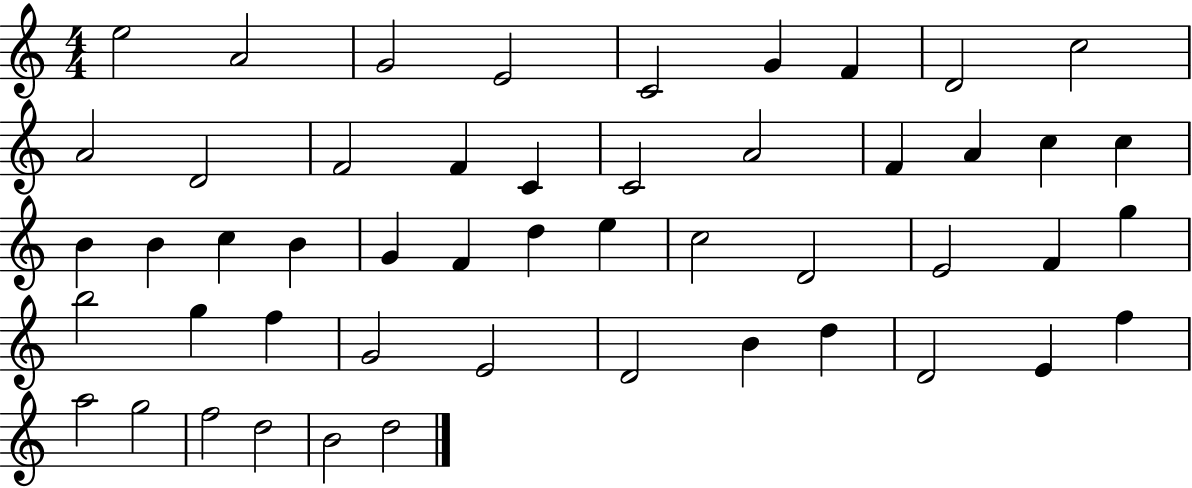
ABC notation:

X:1
T:
M:4/4
L:1/8
K:C
e4 A4 | G4 E4 | C4 G2 F2 | D4 c4 |
A4 D4 | F4 F2 C2 | C4 A4 | F2 A2 c2 c2 |
B2 B2 c2 B2 | G2 F2 d2 e2 | c4 D4 | E4 F2 g2 |
b4 g2 f2 | G4 E4 | D4 B2 d2 | D4 E2 f2 |
a4 g4 | f4 d4 | B4 d4 |]